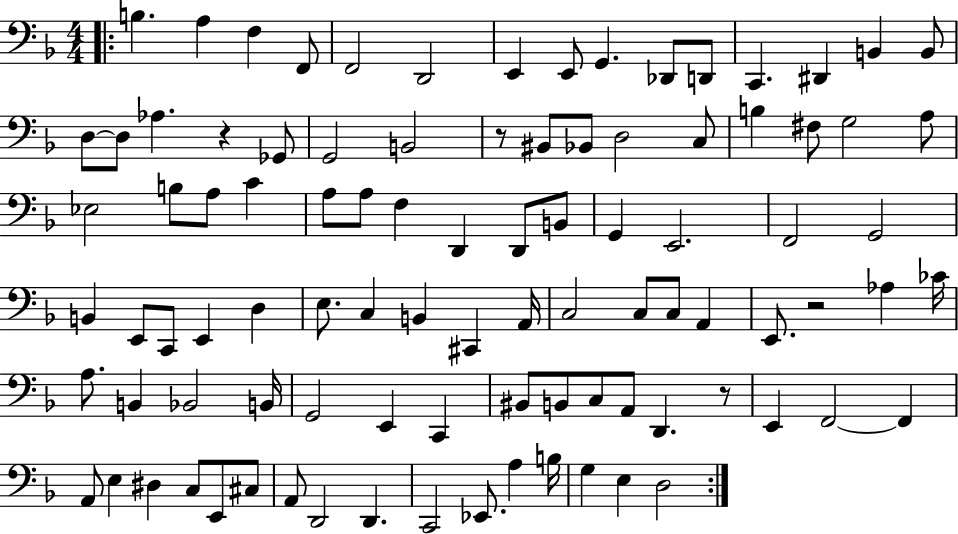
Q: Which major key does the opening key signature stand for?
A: F major